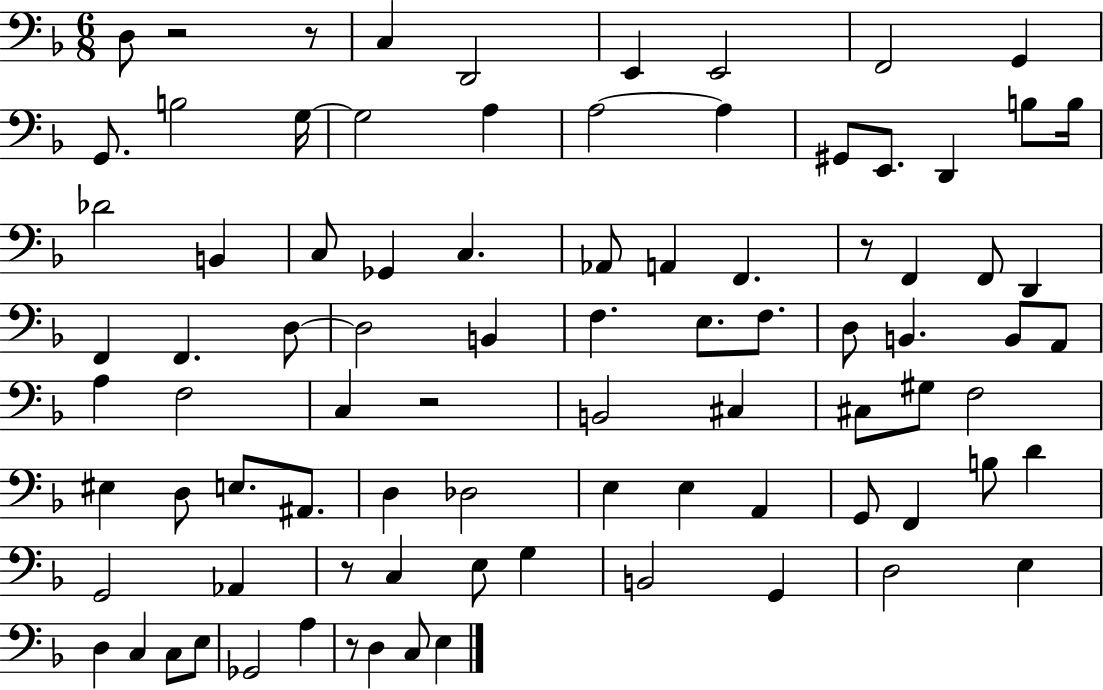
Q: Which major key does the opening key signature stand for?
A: F major